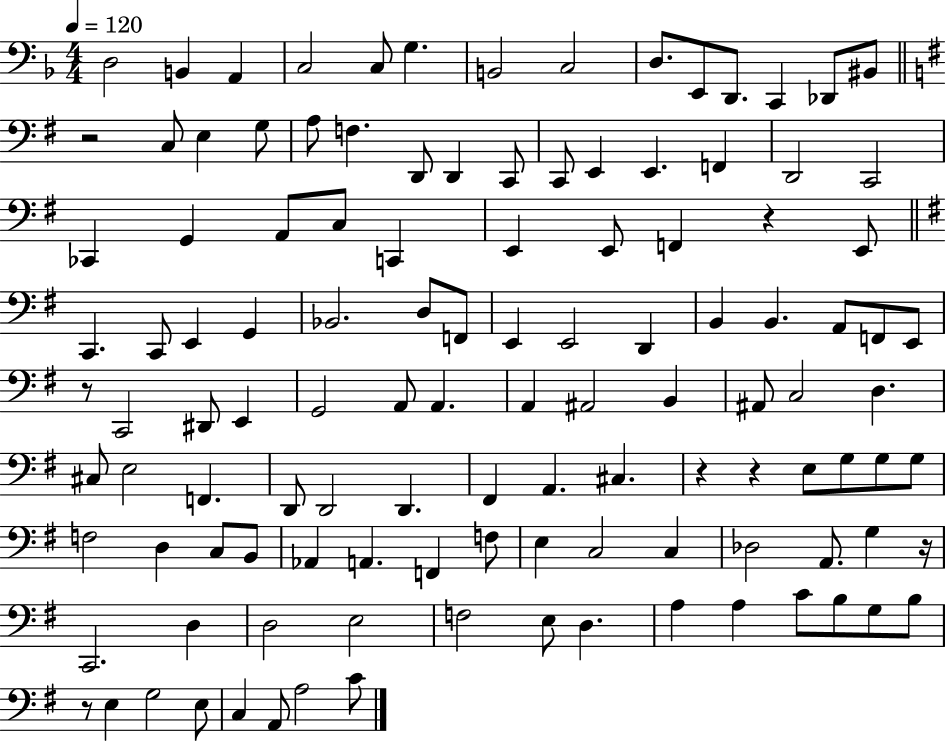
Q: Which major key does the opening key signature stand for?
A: F major